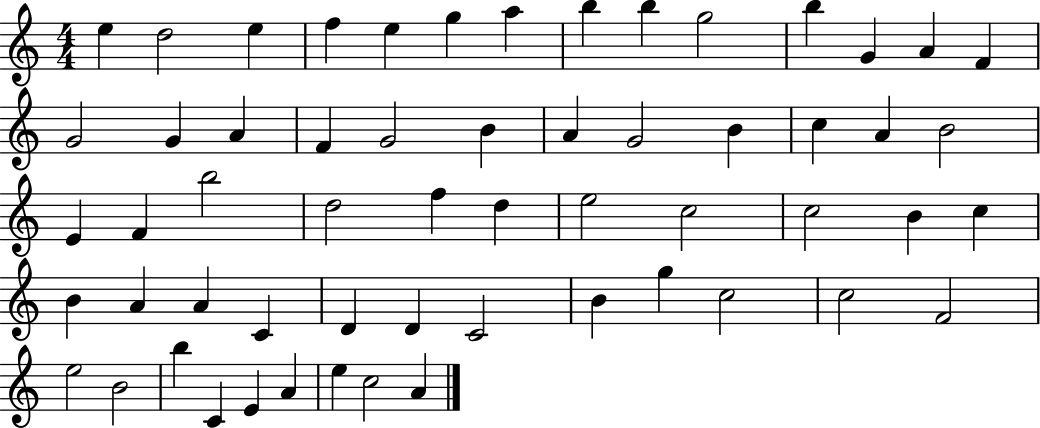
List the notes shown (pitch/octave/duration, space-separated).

E5/q D5/h E5/q F5/q E5/q G5/q A5/q B5/q B5/q G5/h B5/q G4/q A4/q F4/q G4/h G4/q A4/q F4/q G4/h B4/q A4/q G4/h B4/q C5/q A4/q B4/h E4/q F4/q B5/h D5/h F5/q D5/q E5/h C5/h C5/h B4/q C5/q B4/q A4/q A4/q C4/q D4/q D4/q C4/h B4/q G5/q C5/h C5/h F4/h E5/h B4/h B5/q C4/q E4/q A4/q E5/q C5/h A4/q